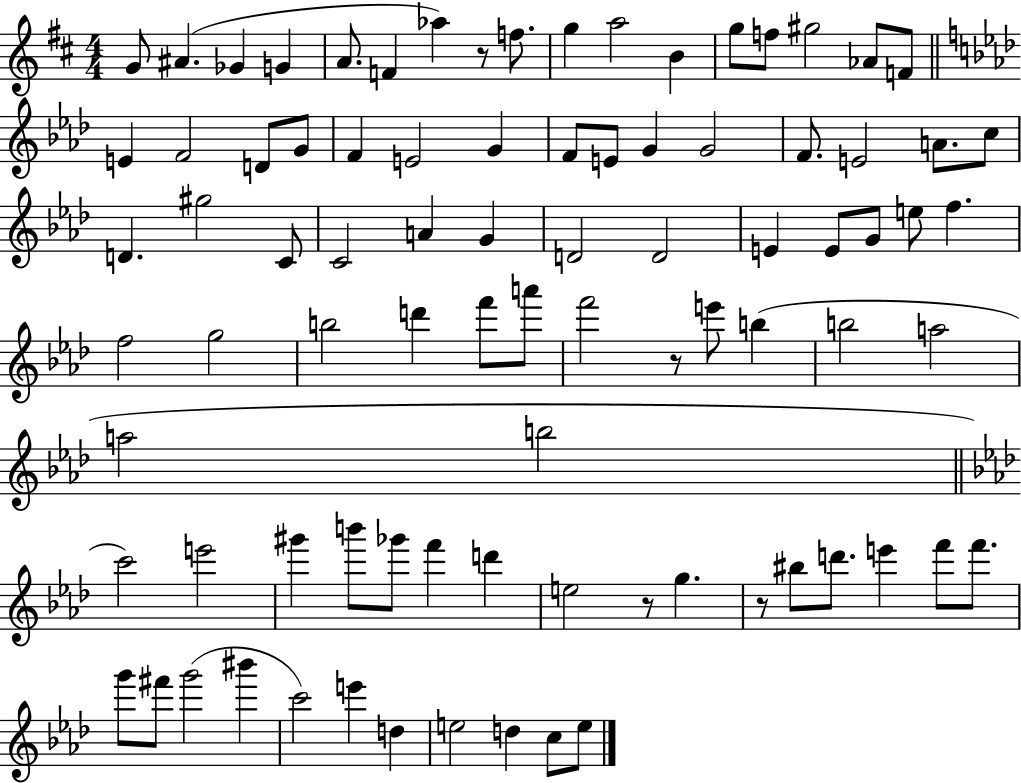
G4/e A#4/q. Gb4/q G4/q A4/e. F4/q Ab5/q R/e F5/e. G5/q A5/h B4/q G5/e F5/e G#5/h Ab4/e F4/e E4/q F4/h D4/e G4/e F4/q E4/h G4/q F4/e E4/e G4/q G4/h F4/e. E4/h A4/e. C5/e D4/q. G#5/h C4/e C4/h A4/q G4/q D4/h D4/h E4/q E4/e G4/e E5/e F5/q. F5/h G5/h B5/h D6/q F6/e A6/e F6/h R/e E6/e B5/q B5/h A5/h A5/h B5/h C6/h E6/h G#6/q B6/e Gb6/e F6/q D6/q E5/h R/e G5/q. R/e B#5/e D6/e. E6/q F6/e F6/e. G6/e F#6/e G6/h B#6/q C6/h E6/q D5/q E5/h D5/q C5/e E5/e